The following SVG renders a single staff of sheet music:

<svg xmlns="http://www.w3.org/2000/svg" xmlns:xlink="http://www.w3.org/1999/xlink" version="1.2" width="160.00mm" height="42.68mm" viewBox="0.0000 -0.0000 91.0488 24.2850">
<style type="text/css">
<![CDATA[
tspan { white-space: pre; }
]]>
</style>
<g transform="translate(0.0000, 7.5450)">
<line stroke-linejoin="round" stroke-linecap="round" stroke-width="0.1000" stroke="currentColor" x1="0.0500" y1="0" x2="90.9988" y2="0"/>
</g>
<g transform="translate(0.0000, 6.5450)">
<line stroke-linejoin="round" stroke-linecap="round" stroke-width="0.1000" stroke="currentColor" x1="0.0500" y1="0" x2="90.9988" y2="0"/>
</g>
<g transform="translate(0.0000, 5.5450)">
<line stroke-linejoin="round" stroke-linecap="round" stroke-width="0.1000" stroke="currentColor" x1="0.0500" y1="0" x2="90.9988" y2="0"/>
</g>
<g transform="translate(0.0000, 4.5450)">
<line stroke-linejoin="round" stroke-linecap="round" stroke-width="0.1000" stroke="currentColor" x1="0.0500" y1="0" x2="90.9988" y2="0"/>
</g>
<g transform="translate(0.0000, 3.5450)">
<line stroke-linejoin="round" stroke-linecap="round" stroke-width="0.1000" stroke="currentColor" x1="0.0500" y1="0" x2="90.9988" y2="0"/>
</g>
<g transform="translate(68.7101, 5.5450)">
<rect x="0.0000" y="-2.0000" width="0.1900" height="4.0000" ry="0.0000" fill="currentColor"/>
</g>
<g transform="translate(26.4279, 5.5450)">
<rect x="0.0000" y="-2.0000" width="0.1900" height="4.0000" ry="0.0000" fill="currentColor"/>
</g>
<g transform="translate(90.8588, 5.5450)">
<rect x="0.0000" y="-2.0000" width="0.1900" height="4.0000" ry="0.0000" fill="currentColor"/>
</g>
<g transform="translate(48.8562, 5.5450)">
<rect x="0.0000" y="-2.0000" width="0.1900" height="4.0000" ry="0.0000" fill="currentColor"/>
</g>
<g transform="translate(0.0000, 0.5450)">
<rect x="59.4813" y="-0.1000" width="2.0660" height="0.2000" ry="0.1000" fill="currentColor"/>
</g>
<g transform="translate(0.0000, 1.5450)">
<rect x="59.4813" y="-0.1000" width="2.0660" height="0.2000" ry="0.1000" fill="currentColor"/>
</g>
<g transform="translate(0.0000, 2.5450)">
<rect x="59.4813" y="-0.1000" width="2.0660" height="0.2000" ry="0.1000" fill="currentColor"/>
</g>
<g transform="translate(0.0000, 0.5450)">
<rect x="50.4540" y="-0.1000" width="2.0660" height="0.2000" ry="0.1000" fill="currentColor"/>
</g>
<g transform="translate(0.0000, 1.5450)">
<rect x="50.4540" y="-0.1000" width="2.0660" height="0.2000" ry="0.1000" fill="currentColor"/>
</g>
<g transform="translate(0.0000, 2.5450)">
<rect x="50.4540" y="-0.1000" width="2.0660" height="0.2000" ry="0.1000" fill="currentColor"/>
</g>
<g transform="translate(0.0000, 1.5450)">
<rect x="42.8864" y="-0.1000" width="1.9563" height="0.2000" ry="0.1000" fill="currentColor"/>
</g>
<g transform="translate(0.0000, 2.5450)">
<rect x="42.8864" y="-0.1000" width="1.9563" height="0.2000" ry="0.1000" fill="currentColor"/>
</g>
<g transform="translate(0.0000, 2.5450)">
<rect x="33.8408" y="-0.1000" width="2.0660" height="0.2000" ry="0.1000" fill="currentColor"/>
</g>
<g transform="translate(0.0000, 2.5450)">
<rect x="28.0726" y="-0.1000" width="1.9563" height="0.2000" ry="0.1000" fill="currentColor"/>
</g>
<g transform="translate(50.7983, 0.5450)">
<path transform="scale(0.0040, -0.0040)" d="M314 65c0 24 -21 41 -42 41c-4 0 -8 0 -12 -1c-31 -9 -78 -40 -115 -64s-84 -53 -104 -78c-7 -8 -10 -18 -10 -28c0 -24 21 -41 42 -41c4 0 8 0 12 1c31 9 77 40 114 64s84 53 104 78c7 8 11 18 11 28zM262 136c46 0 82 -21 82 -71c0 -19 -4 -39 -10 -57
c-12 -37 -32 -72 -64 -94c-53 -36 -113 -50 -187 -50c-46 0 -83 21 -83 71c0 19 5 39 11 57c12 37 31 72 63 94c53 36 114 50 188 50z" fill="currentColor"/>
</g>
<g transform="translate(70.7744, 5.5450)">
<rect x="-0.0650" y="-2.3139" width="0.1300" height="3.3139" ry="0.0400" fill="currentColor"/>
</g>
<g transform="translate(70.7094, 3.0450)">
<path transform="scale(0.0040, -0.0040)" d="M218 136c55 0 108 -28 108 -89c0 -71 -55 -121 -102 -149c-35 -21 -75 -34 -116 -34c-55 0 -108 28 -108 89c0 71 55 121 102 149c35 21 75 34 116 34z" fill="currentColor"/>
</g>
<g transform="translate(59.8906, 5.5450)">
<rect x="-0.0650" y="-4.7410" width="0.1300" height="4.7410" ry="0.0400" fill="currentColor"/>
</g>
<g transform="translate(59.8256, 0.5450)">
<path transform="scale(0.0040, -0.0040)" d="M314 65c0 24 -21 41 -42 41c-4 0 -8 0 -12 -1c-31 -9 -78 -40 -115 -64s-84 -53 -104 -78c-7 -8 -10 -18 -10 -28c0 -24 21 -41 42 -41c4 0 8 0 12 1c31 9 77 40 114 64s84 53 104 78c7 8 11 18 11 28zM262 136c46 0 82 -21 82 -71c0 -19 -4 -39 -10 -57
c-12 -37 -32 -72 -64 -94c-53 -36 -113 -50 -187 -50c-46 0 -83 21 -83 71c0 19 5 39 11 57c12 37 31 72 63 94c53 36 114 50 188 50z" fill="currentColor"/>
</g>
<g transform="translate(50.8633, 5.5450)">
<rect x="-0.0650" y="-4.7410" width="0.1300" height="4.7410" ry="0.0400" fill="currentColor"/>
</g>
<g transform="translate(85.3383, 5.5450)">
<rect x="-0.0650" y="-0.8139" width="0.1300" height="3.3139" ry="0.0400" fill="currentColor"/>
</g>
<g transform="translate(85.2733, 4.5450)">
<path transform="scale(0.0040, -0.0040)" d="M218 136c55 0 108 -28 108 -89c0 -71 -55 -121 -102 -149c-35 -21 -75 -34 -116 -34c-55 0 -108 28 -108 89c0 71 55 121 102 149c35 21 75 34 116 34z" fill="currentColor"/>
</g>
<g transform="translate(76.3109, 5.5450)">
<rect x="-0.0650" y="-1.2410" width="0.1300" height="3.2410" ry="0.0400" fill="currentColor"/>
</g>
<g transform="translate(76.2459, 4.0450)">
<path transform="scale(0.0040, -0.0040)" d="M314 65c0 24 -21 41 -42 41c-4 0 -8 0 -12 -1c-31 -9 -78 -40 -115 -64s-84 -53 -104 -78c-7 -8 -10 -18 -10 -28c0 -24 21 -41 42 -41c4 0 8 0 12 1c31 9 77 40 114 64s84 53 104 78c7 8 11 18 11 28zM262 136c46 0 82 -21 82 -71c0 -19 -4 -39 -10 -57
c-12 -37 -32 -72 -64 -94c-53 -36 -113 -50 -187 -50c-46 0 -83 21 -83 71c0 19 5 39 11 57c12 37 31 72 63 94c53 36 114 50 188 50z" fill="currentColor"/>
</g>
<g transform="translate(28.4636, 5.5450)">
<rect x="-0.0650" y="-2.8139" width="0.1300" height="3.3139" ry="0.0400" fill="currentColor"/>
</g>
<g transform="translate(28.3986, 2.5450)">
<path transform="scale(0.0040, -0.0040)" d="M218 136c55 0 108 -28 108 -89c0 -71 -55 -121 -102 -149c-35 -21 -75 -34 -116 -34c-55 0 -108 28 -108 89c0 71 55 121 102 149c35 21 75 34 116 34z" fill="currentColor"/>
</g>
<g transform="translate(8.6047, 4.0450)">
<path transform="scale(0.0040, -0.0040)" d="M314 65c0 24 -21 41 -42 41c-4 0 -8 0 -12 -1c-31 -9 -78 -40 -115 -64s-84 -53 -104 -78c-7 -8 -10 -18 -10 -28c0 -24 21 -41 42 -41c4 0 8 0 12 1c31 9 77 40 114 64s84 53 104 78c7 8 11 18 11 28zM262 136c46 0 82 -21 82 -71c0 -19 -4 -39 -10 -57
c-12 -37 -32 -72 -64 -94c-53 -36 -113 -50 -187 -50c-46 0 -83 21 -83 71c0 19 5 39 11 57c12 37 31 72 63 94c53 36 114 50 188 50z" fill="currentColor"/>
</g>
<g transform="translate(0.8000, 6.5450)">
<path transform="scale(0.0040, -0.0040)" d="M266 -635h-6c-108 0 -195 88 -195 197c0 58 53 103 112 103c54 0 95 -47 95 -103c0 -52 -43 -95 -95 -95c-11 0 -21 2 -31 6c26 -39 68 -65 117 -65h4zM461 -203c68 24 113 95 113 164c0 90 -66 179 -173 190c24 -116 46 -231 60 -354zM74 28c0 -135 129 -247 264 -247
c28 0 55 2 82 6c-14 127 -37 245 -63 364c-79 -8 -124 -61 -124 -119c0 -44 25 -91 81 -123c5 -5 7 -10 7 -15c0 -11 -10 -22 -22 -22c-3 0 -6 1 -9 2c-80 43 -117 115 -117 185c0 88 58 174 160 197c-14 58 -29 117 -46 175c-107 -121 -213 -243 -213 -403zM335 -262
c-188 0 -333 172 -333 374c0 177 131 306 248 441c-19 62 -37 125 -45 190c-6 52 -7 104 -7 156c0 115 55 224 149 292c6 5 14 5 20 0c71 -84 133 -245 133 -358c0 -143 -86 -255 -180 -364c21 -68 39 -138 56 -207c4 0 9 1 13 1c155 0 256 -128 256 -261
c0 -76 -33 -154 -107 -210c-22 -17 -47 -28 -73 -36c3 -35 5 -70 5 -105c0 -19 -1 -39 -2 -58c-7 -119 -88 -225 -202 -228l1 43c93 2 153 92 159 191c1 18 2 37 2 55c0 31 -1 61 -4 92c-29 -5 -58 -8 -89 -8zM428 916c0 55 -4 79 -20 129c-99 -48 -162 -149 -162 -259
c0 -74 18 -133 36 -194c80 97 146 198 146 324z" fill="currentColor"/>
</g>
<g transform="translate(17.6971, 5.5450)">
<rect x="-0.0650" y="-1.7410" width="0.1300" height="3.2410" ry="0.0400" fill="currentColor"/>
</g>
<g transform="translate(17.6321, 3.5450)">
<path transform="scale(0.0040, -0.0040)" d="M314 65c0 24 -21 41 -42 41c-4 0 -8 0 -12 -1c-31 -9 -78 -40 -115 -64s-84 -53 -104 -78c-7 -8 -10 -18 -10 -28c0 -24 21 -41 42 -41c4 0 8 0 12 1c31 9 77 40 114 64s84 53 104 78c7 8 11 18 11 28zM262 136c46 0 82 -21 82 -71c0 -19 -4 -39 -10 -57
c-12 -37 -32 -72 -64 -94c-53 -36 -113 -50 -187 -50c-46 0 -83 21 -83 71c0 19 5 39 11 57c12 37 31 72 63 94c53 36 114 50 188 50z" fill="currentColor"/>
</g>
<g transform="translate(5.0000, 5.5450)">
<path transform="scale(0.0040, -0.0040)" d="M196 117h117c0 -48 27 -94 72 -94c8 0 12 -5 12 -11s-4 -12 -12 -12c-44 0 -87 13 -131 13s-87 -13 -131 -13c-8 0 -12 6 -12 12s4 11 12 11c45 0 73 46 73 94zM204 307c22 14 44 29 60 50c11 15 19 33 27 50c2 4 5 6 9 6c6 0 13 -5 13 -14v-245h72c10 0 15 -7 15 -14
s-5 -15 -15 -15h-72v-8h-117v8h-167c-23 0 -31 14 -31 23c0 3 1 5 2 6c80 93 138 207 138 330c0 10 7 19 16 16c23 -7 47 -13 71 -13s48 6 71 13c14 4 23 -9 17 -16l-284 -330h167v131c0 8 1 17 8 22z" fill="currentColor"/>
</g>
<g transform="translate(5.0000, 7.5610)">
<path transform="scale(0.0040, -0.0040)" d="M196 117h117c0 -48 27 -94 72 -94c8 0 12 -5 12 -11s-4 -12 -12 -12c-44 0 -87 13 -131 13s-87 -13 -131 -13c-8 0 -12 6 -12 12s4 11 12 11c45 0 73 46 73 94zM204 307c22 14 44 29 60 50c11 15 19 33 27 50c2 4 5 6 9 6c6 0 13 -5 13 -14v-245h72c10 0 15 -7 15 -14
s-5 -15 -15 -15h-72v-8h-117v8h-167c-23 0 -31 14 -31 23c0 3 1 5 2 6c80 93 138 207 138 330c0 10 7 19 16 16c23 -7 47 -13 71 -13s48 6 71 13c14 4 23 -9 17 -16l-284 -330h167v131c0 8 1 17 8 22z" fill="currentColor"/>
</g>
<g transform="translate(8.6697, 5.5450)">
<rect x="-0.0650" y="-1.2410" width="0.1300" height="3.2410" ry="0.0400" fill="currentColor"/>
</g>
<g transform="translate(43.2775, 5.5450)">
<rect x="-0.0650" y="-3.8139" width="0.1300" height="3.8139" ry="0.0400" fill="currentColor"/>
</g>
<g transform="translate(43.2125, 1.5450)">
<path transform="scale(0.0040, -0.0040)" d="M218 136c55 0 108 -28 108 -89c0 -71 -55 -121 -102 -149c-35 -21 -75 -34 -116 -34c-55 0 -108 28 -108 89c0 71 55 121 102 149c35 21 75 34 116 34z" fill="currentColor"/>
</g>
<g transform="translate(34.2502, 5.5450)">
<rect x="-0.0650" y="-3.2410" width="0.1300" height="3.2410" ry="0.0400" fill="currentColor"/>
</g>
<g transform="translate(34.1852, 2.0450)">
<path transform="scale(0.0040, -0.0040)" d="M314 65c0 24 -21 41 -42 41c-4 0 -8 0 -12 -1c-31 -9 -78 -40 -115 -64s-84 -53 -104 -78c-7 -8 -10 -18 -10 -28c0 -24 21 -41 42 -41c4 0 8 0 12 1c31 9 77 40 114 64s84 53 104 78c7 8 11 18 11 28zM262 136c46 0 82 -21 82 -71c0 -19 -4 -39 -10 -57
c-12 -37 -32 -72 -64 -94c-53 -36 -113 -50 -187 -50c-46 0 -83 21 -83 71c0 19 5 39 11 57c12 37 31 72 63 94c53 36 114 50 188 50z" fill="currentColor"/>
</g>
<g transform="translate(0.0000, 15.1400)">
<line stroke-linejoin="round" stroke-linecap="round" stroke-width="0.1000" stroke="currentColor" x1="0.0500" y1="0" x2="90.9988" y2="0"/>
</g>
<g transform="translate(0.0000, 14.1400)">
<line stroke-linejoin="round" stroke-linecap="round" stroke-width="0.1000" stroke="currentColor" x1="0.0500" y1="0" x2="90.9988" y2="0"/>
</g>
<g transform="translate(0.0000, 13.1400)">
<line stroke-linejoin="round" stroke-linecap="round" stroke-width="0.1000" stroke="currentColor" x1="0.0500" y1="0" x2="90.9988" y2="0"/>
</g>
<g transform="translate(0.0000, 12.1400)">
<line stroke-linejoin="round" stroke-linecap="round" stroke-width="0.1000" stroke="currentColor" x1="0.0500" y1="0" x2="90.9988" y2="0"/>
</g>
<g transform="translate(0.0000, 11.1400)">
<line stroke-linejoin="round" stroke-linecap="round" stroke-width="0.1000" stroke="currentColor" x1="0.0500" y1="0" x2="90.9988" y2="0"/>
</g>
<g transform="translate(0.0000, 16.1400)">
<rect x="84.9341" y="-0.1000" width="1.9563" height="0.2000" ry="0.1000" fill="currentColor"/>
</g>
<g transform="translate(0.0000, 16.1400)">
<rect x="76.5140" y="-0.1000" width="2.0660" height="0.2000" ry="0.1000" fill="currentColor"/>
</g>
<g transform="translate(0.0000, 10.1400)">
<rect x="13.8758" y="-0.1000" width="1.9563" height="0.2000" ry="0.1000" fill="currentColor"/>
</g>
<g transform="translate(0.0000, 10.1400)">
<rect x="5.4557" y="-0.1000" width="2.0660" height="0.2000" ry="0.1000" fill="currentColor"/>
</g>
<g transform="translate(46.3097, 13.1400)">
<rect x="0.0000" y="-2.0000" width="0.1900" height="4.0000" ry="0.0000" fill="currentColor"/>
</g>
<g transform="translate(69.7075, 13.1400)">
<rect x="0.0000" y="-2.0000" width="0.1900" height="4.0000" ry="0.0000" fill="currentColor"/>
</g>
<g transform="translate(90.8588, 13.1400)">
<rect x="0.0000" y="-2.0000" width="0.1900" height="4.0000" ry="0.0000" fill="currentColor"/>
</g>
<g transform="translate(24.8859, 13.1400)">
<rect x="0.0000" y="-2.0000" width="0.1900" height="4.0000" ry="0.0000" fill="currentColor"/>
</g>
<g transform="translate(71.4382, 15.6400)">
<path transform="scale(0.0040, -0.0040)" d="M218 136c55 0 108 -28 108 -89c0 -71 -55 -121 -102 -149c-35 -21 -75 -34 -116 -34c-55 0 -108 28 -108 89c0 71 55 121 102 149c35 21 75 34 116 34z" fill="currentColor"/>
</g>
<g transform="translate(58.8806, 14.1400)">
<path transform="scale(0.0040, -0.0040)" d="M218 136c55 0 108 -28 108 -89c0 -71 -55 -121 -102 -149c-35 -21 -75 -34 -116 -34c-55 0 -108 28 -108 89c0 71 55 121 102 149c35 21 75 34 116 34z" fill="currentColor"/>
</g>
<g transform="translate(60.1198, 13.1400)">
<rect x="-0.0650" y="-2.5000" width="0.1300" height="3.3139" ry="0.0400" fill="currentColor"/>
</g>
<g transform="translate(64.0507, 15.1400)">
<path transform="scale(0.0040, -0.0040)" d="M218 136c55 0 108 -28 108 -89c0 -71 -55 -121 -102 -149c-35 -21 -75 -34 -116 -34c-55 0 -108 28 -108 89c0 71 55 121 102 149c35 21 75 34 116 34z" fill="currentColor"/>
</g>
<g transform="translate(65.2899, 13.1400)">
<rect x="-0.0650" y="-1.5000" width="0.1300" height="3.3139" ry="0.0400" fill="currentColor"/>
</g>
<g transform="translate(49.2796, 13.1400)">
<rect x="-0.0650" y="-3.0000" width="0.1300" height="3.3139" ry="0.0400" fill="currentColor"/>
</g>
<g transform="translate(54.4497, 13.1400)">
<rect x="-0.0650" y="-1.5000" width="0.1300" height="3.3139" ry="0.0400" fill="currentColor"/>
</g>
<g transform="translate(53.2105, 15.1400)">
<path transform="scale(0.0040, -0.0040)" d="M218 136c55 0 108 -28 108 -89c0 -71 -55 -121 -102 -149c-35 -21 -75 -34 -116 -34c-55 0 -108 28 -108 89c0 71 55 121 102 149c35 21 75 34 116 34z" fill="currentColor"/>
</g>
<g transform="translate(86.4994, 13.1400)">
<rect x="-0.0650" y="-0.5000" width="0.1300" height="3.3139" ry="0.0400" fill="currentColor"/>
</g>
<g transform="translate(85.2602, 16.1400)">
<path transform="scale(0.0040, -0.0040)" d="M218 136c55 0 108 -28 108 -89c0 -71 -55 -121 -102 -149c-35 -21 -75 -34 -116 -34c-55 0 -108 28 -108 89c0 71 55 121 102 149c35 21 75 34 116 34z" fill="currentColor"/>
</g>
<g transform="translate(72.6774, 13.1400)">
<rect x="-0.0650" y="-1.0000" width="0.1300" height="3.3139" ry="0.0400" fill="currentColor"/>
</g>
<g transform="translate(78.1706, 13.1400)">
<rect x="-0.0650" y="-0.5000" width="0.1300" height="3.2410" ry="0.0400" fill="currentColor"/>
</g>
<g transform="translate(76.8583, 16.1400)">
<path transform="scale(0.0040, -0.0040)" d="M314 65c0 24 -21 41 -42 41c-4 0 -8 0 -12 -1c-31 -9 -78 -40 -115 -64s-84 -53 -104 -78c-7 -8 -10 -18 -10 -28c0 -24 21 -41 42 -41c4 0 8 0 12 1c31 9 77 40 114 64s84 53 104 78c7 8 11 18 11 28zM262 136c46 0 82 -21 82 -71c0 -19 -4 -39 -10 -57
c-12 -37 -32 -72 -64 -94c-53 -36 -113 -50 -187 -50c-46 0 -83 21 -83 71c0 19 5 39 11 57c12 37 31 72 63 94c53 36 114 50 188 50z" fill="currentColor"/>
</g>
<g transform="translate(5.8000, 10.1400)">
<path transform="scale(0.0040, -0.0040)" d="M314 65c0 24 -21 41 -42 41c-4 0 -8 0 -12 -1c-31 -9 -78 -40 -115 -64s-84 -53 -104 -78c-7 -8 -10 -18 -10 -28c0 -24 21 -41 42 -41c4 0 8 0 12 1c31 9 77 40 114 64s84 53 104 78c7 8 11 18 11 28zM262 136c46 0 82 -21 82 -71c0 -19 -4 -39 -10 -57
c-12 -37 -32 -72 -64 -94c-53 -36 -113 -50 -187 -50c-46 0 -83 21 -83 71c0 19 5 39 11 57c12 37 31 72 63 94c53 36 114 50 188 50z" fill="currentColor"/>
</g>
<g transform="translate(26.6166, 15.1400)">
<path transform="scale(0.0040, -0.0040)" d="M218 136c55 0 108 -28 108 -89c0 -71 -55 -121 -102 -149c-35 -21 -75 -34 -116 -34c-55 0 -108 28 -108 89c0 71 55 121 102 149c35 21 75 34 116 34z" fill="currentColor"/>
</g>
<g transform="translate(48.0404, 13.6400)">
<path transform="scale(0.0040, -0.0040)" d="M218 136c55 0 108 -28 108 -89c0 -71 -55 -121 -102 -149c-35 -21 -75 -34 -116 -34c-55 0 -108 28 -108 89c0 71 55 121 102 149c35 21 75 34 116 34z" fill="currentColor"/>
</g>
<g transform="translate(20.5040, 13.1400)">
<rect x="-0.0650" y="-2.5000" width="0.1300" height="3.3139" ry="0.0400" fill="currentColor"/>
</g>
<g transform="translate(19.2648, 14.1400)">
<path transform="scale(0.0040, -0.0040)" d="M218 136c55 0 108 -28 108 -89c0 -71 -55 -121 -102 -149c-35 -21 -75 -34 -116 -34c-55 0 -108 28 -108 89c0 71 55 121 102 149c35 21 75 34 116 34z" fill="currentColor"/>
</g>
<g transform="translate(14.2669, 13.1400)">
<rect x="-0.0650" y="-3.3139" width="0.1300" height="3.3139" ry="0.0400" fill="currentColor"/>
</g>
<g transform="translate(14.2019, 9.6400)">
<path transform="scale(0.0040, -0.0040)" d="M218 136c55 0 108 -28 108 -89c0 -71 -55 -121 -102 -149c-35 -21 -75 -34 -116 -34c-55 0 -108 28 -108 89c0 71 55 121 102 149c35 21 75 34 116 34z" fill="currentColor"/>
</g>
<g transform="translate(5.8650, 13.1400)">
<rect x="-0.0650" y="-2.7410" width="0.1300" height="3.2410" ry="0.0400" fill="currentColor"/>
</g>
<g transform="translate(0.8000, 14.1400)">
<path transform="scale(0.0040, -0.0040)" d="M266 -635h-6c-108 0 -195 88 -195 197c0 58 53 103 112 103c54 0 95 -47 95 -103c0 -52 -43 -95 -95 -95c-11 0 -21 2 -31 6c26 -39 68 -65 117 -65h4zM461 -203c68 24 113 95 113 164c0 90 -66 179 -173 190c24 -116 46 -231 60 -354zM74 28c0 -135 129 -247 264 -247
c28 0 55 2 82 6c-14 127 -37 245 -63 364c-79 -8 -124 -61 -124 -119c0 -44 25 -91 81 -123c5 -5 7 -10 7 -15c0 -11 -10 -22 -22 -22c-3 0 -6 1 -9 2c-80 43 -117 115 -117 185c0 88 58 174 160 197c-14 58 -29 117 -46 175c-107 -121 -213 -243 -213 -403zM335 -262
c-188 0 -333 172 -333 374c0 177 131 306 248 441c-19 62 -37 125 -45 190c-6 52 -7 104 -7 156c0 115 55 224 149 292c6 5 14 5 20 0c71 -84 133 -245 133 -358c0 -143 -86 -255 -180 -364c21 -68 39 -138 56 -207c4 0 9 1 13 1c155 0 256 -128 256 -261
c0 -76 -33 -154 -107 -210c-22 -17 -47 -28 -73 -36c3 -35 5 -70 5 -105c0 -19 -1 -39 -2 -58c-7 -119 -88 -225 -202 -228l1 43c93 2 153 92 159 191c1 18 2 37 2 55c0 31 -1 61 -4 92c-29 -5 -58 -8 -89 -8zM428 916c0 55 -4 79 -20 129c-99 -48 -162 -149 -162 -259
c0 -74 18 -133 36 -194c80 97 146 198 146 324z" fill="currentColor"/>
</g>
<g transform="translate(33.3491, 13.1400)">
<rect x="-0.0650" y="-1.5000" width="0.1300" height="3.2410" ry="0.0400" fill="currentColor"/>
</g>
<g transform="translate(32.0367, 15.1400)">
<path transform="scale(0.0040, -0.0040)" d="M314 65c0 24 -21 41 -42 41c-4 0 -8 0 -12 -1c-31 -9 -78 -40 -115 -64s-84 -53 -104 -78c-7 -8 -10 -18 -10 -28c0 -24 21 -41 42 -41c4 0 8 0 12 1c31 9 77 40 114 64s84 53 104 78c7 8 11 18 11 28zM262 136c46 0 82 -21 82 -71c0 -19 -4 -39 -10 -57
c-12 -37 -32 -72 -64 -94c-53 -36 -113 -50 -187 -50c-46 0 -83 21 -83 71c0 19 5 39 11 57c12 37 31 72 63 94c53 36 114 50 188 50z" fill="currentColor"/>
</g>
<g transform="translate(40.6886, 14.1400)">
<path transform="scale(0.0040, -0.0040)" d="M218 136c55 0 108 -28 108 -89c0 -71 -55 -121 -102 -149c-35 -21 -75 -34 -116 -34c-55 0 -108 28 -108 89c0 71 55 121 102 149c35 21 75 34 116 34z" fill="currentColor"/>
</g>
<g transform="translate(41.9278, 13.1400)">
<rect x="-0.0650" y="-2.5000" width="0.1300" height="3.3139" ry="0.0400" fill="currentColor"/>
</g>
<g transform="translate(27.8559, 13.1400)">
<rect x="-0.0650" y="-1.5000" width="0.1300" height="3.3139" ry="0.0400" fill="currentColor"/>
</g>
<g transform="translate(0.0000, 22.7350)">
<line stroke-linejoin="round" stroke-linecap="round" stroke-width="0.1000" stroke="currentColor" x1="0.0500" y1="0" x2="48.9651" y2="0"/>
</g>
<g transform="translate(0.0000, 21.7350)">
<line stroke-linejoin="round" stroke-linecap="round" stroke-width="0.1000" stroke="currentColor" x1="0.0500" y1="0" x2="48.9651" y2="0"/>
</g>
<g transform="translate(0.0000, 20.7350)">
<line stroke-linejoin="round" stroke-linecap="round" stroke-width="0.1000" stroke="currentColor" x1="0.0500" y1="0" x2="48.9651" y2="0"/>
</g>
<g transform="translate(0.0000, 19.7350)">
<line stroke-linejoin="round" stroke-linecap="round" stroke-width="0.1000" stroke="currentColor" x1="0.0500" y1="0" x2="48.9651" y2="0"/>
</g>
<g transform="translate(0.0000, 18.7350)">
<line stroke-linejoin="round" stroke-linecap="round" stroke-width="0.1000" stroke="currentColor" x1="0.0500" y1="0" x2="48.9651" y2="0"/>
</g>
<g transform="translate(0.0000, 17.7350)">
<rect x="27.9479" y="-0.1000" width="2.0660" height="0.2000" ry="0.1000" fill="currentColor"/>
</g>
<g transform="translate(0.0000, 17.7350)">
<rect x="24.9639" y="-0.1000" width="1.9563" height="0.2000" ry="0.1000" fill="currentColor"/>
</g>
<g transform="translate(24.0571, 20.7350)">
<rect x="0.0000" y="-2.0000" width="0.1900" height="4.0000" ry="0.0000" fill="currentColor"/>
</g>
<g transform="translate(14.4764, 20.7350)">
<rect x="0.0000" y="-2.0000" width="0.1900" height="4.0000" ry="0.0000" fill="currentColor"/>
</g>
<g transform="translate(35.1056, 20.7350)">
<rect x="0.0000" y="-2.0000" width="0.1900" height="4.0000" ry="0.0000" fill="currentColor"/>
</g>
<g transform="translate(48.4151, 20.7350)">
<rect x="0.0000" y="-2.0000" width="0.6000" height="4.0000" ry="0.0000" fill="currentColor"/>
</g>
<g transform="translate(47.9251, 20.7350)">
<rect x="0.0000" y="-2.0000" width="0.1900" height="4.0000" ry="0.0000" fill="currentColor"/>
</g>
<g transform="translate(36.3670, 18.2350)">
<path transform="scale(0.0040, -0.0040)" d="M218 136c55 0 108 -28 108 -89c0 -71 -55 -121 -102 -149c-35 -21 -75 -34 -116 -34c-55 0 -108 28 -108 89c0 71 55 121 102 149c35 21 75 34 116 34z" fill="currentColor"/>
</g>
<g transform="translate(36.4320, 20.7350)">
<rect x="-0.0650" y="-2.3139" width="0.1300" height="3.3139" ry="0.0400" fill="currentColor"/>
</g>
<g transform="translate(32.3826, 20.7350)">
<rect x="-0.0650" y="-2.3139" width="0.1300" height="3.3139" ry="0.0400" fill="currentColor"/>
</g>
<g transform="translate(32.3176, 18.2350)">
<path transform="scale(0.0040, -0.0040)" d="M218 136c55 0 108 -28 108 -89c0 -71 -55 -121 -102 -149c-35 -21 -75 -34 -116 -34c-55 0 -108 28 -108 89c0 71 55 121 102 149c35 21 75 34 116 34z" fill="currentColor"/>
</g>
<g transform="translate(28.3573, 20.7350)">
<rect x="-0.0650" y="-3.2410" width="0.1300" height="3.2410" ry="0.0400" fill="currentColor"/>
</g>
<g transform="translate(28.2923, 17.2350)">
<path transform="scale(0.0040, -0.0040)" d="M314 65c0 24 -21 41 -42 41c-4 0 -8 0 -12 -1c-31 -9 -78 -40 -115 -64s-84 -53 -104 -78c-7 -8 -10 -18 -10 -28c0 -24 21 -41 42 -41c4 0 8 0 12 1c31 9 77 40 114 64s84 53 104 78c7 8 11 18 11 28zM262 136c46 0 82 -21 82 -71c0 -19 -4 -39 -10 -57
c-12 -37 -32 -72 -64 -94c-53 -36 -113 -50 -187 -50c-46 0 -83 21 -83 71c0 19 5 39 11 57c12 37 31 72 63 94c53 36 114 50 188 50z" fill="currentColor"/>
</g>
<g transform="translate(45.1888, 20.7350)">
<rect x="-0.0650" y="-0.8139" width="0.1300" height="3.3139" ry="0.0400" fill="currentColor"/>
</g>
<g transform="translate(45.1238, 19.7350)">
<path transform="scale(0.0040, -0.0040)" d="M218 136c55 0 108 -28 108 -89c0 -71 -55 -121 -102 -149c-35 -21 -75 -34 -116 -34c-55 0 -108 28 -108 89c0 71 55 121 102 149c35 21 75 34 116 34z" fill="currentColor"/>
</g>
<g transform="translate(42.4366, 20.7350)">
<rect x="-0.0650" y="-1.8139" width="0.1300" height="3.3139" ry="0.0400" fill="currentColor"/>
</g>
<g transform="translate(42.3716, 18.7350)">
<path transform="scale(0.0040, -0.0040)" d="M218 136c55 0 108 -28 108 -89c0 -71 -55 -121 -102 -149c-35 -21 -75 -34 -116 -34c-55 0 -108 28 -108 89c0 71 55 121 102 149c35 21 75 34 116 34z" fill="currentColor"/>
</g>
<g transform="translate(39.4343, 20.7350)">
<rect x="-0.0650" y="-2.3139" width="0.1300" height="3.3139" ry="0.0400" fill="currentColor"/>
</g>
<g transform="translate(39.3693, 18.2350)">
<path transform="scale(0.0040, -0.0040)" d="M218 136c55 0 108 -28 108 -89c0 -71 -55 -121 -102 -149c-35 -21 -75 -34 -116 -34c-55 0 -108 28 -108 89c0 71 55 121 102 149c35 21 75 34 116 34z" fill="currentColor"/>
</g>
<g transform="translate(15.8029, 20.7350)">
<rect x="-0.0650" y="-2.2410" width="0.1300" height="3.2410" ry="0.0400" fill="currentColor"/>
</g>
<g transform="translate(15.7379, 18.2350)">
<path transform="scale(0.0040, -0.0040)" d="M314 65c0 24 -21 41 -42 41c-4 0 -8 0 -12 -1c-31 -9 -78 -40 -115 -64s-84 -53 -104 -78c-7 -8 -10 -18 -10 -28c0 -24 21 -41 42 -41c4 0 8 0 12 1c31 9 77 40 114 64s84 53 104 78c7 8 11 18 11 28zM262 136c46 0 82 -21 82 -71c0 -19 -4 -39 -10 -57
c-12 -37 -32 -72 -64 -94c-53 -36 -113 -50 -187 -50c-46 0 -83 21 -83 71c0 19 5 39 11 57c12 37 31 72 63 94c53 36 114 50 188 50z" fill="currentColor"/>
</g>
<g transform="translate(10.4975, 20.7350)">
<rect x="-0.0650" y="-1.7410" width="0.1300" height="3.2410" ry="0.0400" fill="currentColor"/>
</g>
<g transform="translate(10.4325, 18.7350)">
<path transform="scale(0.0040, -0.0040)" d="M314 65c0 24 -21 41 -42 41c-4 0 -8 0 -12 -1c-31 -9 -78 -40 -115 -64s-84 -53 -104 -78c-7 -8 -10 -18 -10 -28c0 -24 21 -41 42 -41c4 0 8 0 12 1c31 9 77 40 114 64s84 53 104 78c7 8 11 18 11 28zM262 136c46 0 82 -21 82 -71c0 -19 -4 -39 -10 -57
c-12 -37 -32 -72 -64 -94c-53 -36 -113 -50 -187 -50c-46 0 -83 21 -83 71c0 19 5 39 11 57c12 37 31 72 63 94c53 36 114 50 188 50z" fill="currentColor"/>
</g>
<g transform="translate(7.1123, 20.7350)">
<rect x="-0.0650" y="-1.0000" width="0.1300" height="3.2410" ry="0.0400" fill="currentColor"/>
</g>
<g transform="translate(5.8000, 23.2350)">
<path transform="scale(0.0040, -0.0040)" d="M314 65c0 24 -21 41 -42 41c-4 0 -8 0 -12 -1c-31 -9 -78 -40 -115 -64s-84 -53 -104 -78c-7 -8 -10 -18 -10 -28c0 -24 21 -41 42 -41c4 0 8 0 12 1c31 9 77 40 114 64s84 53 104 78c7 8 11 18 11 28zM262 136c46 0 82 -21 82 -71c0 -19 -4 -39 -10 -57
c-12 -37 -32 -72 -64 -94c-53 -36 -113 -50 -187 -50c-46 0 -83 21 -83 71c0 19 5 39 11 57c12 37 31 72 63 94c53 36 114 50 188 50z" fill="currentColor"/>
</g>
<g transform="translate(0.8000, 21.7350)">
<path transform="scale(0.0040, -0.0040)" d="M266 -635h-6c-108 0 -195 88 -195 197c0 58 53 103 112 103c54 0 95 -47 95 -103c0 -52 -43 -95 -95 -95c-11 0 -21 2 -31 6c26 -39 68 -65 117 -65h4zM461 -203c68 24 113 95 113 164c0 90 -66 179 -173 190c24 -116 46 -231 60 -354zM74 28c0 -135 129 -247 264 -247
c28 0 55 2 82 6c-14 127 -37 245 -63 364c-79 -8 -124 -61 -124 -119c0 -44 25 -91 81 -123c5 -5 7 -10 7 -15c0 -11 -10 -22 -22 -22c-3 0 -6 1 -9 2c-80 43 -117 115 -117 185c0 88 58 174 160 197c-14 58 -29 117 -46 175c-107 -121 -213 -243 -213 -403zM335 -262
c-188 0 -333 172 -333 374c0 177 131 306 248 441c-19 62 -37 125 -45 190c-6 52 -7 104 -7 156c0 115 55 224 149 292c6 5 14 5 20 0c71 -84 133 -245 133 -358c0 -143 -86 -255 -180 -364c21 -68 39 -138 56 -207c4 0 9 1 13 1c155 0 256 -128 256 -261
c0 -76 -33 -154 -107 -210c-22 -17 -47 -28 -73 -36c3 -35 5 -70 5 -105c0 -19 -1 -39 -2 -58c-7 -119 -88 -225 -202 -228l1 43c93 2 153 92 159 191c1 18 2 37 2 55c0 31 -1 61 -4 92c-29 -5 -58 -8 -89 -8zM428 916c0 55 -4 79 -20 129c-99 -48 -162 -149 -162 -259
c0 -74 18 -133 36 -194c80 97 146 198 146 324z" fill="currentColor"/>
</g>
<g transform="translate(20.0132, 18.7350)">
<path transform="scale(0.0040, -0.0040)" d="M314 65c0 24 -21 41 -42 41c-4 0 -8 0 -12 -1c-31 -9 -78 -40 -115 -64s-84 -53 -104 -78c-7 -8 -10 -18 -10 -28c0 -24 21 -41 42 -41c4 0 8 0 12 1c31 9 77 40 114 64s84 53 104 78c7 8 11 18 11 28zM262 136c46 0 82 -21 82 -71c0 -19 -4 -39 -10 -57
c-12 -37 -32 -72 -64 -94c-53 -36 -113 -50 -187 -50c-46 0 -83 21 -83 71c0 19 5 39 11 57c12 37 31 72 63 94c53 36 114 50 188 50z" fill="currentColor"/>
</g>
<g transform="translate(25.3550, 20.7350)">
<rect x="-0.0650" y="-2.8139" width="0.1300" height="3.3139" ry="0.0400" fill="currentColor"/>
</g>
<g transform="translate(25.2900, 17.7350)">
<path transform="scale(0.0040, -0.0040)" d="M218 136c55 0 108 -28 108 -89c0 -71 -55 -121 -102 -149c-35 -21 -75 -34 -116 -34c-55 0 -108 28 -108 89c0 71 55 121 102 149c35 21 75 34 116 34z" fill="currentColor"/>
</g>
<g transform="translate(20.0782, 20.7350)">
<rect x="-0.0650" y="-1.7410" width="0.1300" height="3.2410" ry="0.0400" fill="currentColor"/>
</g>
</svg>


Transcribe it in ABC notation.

X:1
T:
M:4/4
L:1/8
K:C
e4 f4 | a2 b4 c'2 | e'4 e'4 | g2 e4 d2 |
a4 b2 G2 | E2 E4 G2 | A2 E2 G2 E2 | D2 C4 C2 |
D4 f4 | g4 f4 | a2 b4 g2 | g2 g2 f2 d2 |]